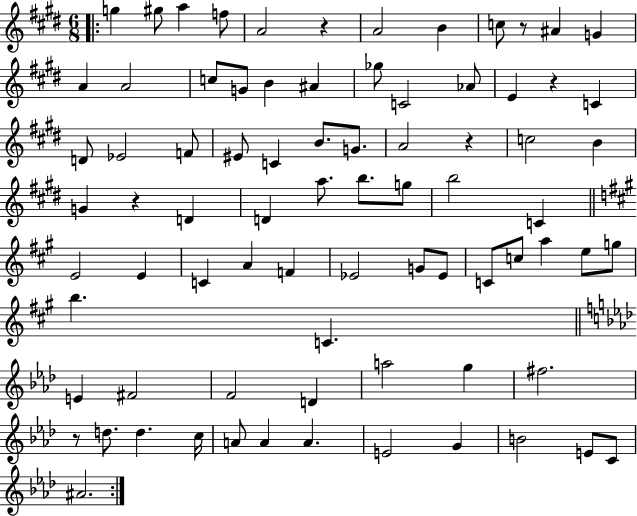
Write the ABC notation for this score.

X:1
T:
M:6/8
L:1/8
K:E
|: =g2 ^g a2 =f | A4 z2 | A4 B2 | =c z ^A2 =G2 |
A2 A4 | =c =G B2 ^A2 | _g =C4 _A | E2 z2 =C2 |
=D _E4 =F | ^E =C2 B3/2 =G3/2 | A4 z2 | =c4 B2 |
=G2 z2 =D2 | =D2 a3/2 b3/2 =g | b4 =C2 ||
K:A
E4 E2 | =C2 A2 =F2 | _E4 =G _E | =C =c a2 e =g |
b3 =C3 ||
K:Fm
=E2 ^F4 | F4 =D2 | =a4 g2 | ^f6 |
z =d3/2 =d3 c/2 | =A =A2 =A3 | =E4 G2 | =B4 =E C |
^A6 :|